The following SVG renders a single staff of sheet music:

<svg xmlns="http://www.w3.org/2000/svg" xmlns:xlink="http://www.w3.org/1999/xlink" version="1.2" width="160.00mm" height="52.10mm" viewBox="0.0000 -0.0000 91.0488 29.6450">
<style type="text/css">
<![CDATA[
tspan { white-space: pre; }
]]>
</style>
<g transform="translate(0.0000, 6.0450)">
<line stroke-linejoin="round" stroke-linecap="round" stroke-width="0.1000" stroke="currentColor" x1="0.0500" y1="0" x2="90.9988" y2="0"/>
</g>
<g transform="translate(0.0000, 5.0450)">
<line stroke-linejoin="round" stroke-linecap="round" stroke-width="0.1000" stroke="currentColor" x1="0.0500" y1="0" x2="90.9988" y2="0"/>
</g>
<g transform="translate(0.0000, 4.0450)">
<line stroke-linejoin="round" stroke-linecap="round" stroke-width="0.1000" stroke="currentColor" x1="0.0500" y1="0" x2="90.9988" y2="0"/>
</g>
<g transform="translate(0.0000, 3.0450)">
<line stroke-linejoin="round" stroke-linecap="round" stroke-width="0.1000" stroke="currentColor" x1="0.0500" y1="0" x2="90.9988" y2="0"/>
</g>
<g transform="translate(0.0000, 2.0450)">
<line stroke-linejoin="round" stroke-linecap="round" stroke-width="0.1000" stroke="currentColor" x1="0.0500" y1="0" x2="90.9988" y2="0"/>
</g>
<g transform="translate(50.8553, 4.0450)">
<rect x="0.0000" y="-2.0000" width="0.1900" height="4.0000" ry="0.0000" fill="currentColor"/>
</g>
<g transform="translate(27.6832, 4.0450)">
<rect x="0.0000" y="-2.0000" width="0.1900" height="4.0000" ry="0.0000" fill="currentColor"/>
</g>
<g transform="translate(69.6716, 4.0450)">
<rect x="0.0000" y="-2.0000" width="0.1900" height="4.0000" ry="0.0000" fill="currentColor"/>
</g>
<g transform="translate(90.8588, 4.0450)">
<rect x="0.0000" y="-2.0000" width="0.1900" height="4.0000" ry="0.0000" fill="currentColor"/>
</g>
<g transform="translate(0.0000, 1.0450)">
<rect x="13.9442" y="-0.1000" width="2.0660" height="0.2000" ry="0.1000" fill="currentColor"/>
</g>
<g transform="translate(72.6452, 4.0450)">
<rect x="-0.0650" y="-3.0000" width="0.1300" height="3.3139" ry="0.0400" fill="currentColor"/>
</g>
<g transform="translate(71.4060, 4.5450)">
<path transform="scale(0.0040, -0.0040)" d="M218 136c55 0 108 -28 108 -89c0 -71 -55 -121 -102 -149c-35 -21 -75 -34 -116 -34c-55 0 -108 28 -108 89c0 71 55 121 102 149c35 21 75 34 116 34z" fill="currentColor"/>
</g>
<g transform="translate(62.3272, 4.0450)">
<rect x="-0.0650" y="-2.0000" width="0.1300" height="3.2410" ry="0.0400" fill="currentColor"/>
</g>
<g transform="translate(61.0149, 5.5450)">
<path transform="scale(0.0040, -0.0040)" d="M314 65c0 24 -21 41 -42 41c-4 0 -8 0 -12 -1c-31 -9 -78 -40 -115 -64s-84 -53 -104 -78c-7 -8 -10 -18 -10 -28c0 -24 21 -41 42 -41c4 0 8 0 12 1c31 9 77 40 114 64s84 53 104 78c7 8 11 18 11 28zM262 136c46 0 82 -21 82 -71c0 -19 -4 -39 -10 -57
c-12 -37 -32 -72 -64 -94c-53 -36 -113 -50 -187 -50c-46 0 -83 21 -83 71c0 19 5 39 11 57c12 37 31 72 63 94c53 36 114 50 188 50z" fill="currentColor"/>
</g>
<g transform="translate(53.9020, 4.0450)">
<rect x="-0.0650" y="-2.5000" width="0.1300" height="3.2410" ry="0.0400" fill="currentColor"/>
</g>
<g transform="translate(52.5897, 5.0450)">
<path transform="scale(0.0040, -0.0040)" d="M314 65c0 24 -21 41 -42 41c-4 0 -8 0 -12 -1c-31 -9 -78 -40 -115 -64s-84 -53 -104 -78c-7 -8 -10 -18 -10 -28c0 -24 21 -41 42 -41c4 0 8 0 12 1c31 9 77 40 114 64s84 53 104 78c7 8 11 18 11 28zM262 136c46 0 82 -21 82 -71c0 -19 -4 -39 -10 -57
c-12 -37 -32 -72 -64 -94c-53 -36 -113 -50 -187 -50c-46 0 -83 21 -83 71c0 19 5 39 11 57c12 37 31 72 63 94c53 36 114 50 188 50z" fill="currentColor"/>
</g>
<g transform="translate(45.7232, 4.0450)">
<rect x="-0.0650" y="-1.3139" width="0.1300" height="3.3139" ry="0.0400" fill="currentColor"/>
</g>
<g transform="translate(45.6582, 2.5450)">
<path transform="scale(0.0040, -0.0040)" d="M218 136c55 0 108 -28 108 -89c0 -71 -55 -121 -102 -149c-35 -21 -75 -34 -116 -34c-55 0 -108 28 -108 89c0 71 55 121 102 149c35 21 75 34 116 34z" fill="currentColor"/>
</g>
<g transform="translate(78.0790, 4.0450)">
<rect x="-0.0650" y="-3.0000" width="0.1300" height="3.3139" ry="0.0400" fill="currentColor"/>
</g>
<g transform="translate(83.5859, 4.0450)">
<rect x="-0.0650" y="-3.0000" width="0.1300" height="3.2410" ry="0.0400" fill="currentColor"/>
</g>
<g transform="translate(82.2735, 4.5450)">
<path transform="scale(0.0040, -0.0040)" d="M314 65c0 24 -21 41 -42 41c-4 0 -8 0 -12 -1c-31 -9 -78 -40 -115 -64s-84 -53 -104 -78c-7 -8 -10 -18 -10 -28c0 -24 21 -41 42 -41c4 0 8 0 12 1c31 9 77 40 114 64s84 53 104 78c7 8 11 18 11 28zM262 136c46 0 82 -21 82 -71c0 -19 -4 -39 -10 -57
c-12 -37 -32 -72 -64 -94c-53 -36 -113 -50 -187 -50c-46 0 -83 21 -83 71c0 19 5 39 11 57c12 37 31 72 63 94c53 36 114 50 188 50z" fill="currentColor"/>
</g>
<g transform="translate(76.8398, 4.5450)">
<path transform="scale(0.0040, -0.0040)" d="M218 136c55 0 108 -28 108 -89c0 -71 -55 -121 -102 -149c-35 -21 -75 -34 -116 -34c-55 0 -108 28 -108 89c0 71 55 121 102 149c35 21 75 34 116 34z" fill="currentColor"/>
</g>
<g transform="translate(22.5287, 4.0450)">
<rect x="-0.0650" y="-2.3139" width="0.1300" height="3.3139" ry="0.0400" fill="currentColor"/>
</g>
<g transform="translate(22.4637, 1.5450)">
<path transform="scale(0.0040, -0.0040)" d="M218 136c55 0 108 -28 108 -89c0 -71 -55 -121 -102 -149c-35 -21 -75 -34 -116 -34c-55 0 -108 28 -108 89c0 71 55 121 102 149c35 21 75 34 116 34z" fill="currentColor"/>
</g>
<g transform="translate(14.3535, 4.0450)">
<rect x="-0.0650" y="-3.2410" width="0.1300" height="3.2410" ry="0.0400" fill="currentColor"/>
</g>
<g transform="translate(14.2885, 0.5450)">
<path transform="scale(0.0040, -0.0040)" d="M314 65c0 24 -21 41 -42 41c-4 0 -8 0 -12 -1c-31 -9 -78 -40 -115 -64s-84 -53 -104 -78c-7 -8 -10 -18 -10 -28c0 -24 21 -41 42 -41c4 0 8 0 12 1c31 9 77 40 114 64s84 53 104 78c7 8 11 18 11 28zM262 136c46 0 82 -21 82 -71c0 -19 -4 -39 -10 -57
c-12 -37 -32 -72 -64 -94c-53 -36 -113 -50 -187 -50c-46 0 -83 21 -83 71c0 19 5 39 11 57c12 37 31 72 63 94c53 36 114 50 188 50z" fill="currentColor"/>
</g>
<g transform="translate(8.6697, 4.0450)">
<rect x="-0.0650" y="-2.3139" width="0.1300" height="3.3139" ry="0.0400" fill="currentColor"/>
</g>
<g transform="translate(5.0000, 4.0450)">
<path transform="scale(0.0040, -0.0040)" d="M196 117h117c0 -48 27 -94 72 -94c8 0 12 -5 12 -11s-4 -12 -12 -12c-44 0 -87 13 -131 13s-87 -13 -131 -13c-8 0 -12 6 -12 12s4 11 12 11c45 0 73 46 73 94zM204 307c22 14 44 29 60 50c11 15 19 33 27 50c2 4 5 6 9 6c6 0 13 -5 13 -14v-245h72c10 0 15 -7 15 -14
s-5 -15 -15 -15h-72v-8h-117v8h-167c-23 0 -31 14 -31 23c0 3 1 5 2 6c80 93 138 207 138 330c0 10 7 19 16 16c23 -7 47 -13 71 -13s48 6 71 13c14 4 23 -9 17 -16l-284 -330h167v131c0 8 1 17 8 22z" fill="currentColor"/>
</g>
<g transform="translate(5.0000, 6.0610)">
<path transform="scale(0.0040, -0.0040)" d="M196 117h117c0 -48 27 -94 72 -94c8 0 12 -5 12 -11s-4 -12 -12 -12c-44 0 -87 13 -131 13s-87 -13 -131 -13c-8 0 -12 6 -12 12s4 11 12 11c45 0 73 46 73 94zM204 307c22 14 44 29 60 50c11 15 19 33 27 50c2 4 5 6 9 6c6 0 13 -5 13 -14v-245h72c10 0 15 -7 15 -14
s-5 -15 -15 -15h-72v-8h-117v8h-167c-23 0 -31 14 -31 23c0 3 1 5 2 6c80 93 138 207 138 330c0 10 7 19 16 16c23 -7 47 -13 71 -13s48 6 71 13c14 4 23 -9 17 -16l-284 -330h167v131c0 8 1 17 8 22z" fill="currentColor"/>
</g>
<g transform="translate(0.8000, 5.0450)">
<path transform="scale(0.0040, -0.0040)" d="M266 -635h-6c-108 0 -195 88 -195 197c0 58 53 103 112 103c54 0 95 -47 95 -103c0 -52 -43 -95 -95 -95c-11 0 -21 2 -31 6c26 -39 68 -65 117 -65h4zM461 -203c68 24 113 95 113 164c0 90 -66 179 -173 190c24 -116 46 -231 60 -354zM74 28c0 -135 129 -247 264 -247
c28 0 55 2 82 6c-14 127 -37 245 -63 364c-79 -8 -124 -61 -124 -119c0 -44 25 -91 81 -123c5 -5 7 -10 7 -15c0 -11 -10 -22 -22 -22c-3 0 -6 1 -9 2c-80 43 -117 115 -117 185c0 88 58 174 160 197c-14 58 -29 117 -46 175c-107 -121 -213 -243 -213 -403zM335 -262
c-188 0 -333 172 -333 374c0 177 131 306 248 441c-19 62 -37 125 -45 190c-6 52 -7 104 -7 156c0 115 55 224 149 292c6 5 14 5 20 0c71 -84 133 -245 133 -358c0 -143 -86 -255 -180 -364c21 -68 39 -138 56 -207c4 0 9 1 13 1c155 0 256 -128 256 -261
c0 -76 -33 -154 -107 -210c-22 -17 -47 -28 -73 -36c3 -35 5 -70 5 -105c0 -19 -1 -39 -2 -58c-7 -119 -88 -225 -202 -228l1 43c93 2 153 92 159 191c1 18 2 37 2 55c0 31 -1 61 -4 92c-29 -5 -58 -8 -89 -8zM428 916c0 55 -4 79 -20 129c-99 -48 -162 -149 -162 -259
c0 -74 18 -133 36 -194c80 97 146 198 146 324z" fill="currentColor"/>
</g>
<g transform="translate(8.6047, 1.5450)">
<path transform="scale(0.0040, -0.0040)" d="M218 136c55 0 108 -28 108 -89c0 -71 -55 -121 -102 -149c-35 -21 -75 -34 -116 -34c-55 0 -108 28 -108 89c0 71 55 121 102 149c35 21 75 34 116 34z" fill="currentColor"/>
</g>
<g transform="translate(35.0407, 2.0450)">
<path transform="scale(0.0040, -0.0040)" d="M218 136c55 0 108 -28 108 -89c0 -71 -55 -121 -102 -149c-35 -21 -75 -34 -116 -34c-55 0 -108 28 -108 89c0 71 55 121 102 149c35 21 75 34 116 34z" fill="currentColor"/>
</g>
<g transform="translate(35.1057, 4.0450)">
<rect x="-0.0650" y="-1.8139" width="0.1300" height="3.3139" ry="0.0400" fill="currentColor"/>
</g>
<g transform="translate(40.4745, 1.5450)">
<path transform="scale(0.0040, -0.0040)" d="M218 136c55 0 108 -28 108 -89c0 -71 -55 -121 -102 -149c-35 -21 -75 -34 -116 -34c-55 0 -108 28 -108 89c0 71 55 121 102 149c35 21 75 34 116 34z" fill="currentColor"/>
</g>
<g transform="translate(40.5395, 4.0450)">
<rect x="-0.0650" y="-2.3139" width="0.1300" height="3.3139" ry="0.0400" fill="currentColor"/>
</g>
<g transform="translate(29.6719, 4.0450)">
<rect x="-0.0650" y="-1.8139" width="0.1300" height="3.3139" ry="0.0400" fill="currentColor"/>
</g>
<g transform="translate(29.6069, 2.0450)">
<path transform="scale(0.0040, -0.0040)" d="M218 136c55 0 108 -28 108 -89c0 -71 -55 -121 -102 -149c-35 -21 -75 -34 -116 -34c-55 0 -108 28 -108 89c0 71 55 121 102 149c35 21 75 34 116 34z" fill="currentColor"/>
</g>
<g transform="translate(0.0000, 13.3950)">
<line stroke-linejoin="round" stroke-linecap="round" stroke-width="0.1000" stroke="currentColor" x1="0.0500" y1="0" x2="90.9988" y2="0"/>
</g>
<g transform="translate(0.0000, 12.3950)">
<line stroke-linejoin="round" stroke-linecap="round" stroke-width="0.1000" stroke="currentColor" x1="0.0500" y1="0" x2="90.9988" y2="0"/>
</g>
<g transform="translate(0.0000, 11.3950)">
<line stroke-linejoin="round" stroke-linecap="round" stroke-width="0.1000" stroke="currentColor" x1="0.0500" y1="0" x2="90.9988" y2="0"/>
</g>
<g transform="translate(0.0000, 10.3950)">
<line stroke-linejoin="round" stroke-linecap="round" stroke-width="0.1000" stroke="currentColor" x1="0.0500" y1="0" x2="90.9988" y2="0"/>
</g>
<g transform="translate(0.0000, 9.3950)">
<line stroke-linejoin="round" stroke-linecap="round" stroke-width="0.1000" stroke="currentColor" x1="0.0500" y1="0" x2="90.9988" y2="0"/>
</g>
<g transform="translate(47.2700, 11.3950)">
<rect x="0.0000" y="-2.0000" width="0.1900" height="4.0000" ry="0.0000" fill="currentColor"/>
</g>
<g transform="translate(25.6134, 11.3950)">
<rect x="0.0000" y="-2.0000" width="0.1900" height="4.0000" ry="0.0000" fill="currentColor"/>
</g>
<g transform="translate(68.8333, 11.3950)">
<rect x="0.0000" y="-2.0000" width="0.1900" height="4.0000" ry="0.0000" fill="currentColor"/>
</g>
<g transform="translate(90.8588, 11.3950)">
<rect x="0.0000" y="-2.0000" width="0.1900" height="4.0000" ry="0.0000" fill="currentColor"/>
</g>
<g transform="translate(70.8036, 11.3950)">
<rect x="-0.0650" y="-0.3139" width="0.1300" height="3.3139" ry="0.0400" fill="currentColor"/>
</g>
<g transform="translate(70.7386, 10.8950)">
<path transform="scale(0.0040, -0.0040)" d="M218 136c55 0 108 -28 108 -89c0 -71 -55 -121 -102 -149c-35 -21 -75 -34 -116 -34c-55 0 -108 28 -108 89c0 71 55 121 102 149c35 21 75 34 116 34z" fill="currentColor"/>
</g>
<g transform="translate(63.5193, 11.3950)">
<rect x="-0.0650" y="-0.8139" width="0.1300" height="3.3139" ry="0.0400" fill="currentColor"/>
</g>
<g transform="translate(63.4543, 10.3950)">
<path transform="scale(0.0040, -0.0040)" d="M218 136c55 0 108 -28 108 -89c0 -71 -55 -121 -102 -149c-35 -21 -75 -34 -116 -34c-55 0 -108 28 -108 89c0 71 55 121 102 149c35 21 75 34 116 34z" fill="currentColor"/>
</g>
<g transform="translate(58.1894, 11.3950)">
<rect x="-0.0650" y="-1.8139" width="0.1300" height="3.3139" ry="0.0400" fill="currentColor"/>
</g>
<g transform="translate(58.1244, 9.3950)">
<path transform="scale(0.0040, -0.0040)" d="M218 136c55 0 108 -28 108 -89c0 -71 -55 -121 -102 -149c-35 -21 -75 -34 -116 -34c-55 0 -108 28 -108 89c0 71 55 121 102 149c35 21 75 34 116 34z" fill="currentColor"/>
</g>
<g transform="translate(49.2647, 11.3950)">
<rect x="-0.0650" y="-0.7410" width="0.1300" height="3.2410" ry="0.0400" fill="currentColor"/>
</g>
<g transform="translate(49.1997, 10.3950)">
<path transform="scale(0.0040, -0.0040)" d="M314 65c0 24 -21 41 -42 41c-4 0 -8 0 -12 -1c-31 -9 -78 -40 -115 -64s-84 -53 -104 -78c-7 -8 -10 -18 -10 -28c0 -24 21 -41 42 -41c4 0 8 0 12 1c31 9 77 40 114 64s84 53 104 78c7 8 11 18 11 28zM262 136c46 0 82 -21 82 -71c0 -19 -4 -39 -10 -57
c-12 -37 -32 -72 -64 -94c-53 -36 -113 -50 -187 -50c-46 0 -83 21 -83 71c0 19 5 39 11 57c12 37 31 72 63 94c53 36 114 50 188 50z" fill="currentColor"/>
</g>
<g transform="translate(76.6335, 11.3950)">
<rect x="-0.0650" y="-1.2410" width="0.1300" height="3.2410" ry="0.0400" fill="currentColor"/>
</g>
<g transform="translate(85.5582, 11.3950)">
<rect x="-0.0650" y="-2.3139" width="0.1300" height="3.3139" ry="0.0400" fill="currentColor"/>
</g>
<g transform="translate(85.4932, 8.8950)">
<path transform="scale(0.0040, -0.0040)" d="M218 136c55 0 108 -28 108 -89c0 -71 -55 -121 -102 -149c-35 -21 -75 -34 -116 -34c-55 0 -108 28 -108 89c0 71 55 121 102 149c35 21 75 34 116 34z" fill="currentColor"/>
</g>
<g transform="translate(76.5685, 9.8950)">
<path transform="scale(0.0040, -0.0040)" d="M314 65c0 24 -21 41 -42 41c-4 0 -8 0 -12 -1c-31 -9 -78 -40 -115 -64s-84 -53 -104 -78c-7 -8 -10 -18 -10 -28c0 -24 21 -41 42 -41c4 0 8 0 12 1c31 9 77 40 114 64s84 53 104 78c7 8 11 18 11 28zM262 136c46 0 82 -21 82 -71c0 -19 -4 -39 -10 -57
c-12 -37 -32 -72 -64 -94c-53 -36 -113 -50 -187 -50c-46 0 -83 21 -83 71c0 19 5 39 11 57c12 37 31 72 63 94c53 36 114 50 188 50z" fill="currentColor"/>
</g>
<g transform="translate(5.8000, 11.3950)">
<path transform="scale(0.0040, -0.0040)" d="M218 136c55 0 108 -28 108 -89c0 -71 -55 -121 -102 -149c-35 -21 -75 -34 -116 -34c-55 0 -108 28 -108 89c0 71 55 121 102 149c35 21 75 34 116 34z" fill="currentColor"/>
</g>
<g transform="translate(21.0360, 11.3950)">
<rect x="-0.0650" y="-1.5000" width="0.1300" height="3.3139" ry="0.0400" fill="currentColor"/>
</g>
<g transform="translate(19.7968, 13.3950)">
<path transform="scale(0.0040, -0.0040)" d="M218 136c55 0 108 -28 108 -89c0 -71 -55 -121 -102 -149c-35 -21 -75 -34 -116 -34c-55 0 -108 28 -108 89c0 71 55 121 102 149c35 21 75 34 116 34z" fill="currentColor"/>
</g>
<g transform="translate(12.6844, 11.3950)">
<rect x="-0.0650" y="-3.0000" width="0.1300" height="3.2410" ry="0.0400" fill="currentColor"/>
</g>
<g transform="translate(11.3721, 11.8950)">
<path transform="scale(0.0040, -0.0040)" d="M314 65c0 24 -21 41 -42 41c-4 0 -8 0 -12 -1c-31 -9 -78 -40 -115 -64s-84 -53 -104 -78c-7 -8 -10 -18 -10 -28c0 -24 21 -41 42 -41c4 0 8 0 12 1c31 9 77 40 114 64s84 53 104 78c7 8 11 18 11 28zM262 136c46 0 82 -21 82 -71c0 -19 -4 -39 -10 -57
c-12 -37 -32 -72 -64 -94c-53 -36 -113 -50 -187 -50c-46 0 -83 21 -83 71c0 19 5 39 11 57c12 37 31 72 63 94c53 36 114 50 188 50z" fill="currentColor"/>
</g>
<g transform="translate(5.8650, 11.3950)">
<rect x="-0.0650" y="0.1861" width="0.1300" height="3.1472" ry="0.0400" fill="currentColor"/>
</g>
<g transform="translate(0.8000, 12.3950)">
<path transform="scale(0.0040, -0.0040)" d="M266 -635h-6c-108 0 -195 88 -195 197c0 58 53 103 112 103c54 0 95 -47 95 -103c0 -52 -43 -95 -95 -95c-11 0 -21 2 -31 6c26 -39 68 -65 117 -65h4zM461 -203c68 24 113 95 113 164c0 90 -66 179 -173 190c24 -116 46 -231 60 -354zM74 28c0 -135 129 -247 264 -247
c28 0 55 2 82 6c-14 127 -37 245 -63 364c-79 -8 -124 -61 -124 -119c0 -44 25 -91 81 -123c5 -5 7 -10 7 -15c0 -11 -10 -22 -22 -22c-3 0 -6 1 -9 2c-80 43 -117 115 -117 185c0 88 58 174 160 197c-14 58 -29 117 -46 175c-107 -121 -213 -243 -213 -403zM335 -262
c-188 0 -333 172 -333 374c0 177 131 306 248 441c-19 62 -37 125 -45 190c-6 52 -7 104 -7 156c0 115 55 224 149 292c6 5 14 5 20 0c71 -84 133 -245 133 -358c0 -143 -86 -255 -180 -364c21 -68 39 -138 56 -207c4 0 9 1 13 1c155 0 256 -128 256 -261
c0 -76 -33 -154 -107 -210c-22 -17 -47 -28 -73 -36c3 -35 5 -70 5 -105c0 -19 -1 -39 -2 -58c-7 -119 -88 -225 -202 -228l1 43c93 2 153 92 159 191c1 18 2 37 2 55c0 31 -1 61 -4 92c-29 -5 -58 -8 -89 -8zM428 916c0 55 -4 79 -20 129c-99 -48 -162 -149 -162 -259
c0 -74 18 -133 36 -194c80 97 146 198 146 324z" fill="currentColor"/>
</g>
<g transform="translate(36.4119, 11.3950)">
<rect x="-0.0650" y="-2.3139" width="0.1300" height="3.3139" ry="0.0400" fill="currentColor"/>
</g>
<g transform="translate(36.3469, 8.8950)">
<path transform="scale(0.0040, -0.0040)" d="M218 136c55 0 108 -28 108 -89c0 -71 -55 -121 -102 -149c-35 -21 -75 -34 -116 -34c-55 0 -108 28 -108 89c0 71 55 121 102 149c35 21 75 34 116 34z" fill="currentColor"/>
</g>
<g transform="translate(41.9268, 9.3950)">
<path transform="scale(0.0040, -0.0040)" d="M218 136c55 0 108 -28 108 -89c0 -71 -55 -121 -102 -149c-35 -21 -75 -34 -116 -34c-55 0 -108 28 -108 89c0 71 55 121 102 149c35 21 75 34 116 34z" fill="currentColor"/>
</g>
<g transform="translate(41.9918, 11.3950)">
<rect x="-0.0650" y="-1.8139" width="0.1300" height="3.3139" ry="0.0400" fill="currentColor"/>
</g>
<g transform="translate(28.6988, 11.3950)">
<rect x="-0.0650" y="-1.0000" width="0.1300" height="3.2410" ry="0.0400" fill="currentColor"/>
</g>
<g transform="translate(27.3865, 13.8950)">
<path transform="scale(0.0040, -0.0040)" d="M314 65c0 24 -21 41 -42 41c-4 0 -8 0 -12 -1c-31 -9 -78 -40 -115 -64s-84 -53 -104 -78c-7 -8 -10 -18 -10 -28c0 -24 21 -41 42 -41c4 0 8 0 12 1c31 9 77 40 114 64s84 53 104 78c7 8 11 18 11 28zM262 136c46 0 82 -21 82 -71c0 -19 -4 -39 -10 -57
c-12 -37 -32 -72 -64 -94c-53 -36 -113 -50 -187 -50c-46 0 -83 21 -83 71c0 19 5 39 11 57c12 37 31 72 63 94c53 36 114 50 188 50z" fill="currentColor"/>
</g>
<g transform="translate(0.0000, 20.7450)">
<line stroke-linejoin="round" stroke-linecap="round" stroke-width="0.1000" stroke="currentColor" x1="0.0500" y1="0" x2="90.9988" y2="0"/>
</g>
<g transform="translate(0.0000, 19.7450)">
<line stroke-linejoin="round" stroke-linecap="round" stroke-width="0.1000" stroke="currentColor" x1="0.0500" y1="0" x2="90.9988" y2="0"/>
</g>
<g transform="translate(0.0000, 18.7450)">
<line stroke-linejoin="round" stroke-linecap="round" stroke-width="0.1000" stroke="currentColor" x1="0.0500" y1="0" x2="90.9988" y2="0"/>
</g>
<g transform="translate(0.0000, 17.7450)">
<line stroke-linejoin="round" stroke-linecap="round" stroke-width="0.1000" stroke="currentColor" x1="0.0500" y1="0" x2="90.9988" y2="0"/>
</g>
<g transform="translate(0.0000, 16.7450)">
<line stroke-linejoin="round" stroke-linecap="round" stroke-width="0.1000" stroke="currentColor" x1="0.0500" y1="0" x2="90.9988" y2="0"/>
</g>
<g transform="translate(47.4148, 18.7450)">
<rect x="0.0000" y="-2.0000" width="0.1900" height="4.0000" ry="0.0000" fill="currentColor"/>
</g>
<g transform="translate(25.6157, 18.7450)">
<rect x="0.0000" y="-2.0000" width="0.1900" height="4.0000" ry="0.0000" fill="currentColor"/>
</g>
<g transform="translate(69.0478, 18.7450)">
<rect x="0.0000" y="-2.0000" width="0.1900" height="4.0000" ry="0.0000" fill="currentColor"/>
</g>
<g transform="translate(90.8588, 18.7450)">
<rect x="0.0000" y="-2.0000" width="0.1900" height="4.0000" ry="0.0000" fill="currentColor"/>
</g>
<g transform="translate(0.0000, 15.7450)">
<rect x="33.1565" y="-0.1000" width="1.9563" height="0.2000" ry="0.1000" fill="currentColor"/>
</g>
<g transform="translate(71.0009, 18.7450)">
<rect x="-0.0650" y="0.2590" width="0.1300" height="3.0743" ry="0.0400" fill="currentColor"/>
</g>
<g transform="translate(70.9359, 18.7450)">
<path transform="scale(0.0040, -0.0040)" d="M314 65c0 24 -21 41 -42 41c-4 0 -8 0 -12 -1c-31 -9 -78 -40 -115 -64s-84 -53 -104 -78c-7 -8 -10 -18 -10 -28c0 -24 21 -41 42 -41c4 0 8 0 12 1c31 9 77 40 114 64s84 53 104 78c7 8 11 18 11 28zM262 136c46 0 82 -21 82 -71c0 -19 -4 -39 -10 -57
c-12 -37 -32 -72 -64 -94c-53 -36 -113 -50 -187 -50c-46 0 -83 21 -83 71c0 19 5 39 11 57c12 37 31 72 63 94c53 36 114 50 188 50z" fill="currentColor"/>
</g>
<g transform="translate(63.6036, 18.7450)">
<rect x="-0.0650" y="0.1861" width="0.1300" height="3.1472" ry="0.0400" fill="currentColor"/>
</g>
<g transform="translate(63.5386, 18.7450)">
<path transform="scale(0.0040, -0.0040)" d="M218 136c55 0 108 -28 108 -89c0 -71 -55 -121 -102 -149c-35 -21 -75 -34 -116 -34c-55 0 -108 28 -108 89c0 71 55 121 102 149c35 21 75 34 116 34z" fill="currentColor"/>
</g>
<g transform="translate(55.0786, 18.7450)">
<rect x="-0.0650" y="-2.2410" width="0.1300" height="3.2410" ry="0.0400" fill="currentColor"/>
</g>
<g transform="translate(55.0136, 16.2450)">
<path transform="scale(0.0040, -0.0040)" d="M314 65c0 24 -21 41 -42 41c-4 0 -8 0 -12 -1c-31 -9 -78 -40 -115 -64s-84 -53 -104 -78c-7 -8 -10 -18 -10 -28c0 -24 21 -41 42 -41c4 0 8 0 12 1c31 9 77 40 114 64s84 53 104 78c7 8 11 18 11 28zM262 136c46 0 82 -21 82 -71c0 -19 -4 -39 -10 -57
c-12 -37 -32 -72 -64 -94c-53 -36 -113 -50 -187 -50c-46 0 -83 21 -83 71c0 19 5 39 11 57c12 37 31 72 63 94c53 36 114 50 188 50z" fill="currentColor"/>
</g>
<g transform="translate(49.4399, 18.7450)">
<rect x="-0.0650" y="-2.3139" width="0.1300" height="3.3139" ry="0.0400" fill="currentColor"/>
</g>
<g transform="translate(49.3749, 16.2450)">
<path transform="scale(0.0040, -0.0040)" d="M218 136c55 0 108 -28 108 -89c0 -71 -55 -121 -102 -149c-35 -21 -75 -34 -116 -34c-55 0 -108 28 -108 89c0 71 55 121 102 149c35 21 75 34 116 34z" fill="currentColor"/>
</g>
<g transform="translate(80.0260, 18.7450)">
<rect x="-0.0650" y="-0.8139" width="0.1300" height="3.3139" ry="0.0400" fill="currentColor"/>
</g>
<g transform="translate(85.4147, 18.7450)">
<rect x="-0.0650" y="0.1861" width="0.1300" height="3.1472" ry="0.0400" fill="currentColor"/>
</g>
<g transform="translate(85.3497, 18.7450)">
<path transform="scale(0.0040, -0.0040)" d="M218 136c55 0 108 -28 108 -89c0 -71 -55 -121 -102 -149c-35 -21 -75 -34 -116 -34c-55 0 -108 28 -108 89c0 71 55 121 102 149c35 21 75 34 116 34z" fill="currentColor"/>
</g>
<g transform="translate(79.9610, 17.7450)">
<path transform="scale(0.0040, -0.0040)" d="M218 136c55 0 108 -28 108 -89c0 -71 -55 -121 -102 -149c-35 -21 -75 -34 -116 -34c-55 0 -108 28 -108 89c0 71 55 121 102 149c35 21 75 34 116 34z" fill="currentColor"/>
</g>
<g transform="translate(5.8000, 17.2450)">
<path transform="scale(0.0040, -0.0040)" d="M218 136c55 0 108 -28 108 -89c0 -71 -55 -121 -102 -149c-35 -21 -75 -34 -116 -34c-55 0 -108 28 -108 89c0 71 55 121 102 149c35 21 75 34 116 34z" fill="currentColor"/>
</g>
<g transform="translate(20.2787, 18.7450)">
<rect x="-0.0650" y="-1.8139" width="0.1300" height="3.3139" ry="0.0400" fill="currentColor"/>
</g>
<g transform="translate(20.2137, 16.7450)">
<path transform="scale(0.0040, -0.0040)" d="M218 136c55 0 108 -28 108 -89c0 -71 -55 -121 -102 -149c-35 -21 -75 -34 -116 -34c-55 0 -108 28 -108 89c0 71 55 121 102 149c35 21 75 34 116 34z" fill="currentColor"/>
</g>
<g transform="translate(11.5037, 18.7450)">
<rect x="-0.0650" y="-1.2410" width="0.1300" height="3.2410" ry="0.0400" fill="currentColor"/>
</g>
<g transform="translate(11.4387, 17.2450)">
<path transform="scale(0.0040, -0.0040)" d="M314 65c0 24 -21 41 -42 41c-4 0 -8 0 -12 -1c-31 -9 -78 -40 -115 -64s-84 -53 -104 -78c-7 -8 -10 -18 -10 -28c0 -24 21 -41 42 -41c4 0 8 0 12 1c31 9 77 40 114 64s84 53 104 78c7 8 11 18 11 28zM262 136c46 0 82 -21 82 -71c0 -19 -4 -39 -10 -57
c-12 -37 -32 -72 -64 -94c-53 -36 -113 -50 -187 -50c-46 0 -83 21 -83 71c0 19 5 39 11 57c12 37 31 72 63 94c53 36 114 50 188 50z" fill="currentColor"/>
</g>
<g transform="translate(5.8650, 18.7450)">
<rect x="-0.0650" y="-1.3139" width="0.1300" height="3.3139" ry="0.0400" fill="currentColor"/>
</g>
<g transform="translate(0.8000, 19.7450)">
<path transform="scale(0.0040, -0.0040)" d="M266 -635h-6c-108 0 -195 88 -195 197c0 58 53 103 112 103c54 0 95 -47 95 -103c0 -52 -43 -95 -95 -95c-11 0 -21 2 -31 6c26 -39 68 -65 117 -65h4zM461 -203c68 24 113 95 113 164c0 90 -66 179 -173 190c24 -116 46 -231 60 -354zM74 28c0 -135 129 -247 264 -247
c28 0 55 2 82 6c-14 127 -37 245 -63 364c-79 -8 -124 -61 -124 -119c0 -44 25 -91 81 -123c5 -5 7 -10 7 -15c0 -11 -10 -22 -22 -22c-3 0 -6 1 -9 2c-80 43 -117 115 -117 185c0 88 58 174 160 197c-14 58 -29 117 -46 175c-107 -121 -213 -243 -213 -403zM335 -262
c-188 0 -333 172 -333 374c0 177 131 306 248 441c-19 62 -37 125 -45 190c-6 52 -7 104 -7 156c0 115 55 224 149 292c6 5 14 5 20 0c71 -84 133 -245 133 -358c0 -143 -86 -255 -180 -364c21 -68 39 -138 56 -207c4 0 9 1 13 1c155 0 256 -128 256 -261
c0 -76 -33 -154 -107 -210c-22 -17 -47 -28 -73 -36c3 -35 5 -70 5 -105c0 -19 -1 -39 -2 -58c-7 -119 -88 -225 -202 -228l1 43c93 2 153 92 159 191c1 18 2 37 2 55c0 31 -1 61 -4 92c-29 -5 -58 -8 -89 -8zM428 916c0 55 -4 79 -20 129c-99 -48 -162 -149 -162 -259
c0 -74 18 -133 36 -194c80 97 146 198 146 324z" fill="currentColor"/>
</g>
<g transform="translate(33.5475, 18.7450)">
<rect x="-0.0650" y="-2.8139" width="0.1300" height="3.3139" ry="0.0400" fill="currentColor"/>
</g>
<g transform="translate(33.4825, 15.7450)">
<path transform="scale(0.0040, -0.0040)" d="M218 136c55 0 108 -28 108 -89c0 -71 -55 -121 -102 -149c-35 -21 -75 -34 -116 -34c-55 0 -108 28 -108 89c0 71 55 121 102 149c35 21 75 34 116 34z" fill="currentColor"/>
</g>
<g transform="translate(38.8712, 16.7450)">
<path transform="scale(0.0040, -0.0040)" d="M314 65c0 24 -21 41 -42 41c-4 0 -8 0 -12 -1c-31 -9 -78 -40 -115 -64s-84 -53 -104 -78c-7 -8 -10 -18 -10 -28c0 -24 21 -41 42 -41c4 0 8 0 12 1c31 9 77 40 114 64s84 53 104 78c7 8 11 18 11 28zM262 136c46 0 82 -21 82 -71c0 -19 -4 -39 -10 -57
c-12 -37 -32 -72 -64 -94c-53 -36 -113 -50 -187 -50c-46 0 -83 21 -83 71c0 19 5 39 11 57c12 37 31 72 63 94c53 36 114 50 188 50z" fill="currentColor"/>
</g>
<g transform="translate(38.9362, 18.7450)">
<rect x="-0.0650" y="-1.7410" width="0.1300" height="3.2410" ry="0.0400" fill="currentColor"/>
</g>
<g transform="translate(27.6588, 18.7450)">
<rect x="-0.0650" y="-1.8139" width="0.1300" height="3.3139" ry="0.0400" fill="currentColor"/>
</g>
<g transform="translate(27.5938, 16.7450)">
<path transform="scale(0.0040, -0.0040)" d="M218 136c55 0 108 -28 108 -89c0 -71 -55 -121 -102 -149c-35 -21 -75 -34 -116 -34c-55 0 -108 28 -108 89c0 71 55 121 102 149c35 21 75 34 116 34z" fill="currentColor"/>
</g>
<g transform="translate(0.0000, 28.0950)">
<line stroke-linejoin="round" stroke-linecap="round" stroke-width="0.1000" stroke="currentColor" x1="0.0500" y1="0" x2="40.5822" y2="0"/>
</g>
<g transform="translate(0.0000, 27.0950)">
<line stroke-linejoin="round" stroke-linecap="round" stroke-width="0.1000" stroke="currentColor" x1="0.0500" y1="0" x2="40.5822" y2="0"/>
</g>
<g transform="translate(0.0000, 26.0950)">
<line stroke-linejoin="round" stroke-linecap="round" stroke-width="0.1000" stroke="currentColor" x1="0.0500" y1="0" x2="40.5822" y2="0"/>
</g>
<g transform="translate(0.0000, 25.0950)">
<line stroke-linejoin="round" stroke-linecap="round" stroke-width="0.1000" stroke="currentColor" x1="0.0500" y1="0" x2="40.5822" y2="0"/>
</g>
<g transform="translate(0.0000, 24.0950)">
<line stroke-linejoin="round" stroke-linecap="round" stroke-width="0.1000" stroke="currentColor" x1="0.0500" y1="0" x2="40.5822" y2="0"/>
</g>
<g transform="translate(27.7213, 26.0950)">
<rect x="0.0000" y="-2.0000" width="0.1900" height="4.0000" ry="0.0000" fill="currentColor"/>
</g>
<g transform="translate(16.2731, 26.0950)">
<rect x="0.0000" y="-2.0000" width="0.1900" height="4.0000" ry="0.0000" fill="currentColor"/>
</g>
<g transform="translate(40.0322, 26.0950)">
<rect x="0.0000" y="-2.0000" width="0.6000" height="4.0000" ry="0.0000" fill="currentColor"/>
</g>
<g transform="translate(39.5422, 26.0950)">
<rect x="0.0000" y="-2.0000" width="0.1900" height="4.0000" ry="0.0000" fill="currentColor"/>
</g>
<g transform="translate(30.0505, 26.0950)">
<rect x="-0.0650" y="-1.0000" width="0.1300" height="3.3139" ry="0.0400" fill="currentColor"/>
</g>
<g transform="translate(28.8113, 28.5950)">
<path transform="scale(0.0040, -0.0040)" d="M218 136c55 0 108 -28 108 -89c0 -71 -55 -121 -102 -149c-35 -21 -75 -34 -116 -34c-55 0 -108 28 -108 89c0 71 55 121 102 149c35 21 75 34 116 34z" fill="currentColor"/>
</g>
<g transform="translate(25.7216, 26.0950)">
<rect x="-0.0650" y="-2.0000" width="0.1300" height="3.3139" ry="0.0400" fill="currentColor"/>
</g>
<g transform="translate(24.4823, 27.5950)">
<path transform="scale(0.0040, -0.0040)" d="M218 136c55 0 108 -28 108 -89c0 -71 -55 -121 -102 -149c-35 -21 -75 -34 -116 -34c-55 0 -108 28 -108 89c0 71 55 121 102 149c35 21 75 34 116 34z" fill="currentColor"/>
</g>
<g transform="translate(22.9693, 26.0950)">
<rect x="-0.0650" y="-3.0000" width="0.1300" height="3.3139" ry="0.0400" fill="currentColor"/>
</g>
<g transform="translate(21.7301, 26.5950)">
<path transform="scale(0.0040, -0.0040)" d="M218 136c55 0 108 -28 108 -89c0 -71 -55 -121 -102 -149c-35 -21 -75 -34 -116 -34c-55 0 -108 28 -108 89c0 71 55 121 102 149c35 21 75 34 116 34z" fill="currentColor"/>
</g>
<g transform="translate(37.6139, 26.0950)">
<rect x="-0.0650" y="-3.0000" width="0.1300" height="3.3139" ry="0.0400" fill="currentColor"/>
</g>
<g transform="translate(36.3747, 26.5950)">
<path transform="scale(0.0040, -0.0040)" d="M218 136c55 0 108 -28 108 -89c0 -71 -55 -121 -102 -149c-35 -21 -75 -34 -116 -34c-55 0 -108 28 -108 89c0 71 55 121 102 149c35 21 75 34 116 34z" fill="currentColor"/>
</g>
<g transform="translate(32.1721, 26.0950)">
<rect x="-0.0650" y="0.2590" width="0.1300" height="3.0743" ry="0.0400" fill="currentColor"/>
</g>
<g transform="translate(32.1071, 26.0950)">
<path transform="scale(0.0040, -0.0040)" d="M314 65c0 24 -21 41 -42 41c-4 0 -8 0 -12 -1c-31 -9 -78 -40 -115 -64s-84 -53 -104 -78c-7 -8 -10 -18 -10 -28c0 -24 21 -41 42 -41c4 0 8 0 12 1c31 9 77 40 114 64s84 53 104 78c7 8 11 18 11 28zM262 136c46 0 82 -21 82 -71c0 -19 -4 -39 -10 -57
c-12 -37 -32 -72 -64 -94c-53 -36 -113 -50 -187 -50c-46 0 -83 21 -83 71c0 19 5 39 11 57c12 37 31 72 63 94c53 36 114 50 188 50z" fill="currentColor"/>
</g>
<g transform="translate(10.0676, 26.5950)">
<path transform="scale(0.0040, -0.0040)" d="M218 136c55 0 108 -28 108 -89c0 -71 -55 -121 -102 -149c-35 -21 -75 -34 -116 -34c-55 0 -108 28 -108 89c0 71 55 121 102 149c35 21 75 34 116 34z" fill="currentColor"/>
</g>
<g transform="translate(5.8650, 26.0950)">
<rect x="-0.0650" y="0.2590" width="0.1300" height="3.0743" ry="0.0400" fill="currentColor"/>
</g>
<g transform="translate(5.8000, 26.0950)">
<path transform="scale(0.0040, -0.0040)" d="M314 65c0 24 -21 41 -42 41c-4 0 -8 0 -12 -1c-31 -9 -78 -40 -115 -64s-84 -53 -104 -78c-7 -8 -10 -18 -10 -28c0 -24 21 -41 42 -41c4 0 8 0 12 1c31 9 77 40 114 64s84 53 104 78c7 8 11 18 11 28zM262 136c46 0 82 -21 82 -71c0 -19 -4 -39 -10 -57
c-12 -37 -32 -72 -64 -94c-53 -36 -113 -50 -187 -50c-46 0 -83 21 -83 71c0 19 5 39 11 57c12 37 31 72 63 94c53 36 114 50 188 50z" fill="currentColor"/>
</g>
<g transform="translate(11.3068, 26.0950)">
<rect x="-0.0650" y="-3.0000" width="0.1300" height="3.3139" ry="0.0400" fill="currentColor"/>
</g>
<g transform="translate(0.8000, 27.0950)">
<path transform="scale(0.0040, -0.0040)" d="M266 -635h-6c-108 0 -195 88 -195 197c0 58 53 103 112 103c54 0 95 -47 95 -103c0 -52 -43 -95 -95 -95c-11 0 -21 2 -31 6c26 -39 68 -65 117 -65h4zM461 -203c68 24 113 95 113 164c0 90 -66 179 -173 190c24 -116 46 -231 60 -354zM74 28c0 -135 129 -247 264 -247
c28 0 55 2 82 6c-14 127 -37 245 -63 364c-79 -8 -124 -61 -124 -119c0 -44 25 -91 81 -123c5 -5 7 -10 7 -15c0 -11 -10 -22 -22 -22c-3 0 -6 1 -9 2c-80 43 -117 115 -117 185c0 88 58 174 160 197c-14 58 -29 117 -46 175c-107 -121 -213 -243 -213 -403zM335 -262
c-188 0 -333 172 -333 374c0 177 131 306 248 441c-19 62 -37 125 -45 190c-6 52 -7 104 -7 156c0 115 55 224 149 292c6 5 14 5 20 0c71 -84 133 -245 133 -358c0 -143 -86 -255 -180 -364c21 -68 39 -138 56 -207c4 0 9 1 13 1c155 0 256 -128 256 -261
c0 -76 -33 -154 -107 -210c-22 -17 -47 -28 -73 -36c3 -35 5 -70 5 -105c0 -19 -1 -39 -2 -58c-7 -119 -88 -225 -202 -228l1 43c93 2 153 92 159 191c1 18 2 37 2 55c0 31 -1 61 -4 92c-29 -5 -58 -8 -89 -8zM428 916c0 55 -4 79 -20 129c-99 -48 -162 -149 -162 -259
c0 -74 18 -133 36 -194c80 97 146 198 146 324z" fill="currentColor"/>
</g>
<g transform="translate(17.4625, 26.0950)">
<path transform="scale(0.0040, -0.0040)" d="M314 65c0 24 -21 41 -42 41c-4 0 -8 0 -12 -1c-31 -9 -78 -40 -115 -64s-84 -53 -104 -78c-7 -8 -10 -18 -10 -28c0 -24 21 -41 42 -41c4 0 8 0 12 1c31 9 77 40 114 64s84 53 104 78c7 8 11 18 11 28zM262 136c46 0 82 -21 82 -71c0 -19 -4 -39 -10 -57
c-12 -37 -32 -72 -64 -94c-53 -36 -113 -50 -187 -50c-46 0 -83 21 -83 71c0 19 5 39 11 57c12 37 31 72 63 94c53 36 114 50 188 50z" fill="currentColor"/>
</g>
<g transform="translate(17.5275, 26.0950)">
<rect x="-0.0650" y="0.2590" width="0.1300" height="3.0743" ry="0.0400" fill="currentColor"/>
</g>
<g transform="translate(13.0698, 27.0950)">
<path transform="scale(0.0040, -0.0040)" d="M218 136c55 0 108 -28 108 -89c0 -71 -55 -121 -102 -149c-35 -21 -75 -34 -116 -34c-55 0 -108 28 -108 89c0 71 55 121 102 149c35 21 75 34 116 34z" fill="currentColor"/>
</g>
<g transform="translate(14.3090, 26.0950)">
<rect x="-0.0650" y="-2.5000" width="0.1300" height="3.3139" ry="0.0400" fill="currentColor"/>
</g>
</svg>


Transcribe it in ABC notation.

X:1
T:
M:4/4
L:1/8
K:C
g2 b4 g2 | f2 f2 g2 e2 | G4 F4 | A2 A2 A4 |
B2 A4 E2 | D4 g2 f2 | d4 f2 d2 | c2 e4 g2 |
e2 e4 f2 | f2 a2 f4 | g2 g4 B2 | B4 d2 B2 |
B4 A2 G2 | B4 A2 F2 | D2 B4 A2 |]